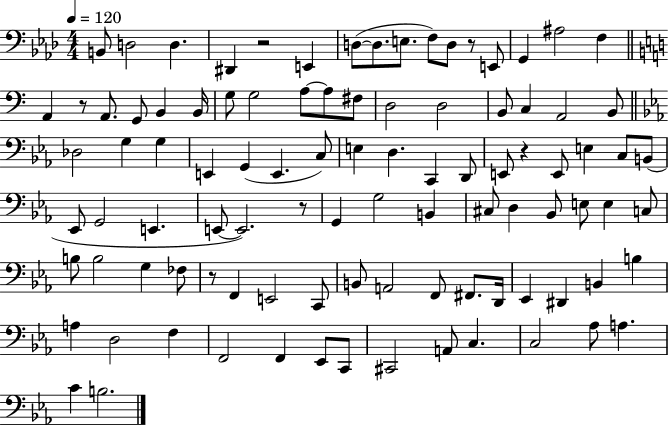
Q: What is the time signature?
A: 4/4